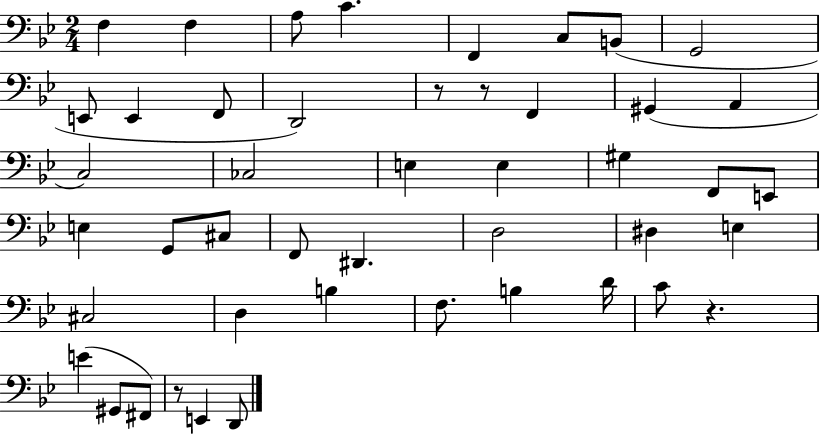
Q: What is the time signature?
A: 2/4